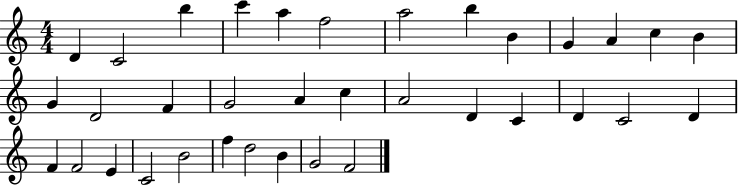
{
  \clef treble
  \numericTimeSignature
  \time 4/4
  \key c \major
  d'4 c'2 b''4 | c'''4 a''4 f''2 | a''2 b''4 b'4 | g'4 a'4 c''4 b'4 | \break g'4 d'2 f'4 | g'2 a'4 c''4 | a'2 d'4 c'4 | d'4 c'2 d'4 | \break f'4 f'2 e'4 | c'2 b'2 | f''4 d''2 b'4 | g'2 f'2 | \break \bar "|."
}